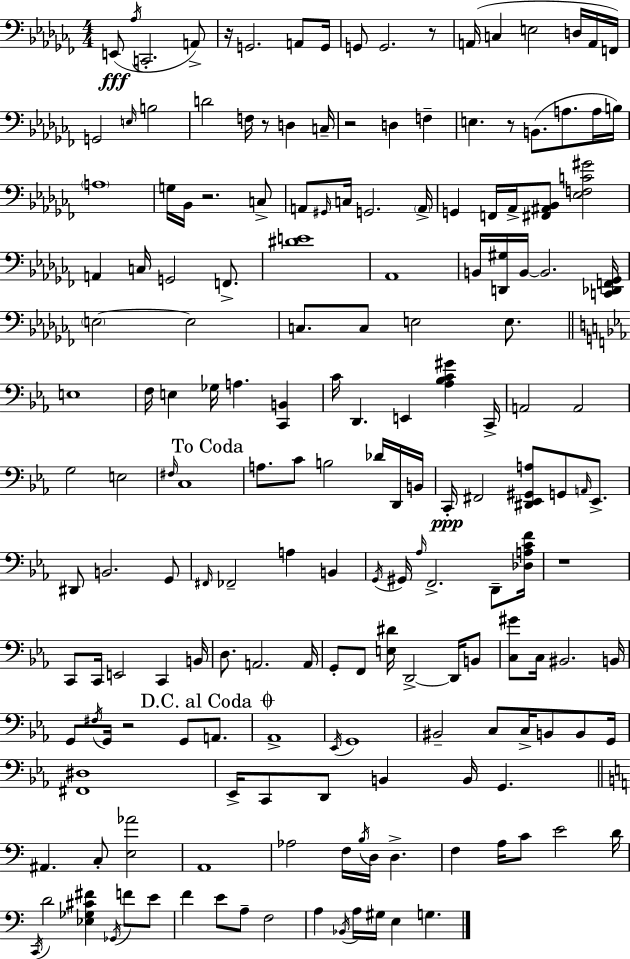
E2/e {Ab3/s} C2/h. A2/e R/s G2/h. A2/e G2/s G2/e G2/h. R/e A2/s C3/q E3/h D3/s A2/s F2/s G2/h {E3/s} B3/h D4/h F3/s R/e D3/q C3/s R/h D3/q F3/q E3/q. R/e B2/e. A3/e. A3/s B3/s A3/w G3/s Bb2/s R/h. C3/e A2/e {G#2/s} C3/s G2/h. A2/s G2/q F2/s Ab2/s [F#2,A#2,Bb2]/e [Eb3,F3,C4,G#4]/h A2/q C3/s G2/h F2/e. [D#4,E4]/w Ab2/w B2/s [D2,G#3]/s B2/s B2/h. [C2,Db2,F2,Gb2]/s E3/h E3/h C3/e. C3/e E3/h E3/e. E3/w F3/s E3/q Gb3/s A3/q. [C2,B2]/q C4/s D2/q. E2/q [Ab3,Bb3,C4,G#4]/q C2/s A2/h A2/h G3/h E3/h {F#3/s} C3/w A3/e. C4/e B3/h Db4/s D2/s B2/s C2/s F#2/h [D#2,Eb2,G#2,A3]/e G2/e {A2/s} Eb2/e. D#2/e B2/h. G2/e {F#2/s} Fb2/h A3/q B2/q {G2/s} G#2/s {Ab3/s} F2/h. D2/e [Db3,A3,C4,F4]/s R/w C2/e C2/s E2/h C2/q B2/s D3/e. A2/h. A2/s G2/e F2/e [E3,D#4]/s D2/h D2/s B2/e [C3,G#4]/e C3/s B#2/h. B2/s G2/e {F#3/s} G2/s R/h G2/e A2/e. Ab2/w {Eb2/s} G2/w B#2/h C3/e C3/s B2/e B2/e G2/s [F#2,D#3]/w Eb2/s C2/e D2/e B2/q B2/s G2/q. A#2/q. C3/e [E3,Ab4]/h A2/w Ab3/h F3/s {B3/s} D3/s D3/q. F3/q A3/s C4/e E4/h D4/s {C2/s} D4/h [Eb3,Gb3,C#4,F#4]/q {Gb2/s} F4/e E4/e F4/q E4/e A3/e F3/h A3/q {Bb2/s} A3/s G#3/s E3/q G3/q.